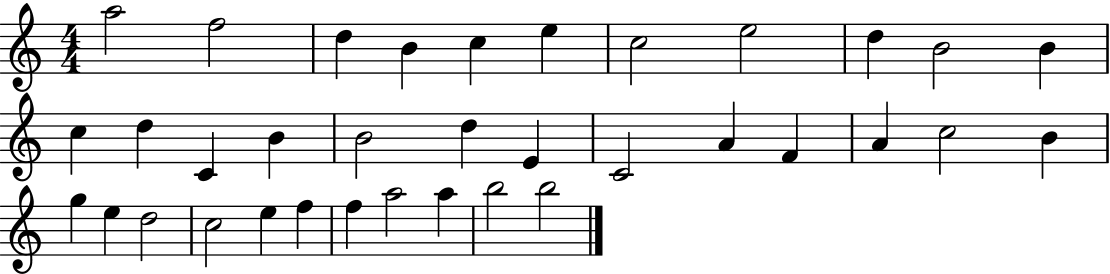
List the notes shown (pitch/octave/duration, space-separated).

A5/h F5/h D5/q B4/q C5/q E5/q C5/h E5/h D5/q B4/h B4/q C5/q D5/q C4/q B4/q B4/h D5/q E4/q C4/h A4/q F4/q A4/q C5/h B4/q G5/q E5/q D5/h C5/h E5/q F5/q F5/q A5/h A5/q B5/h B5/h